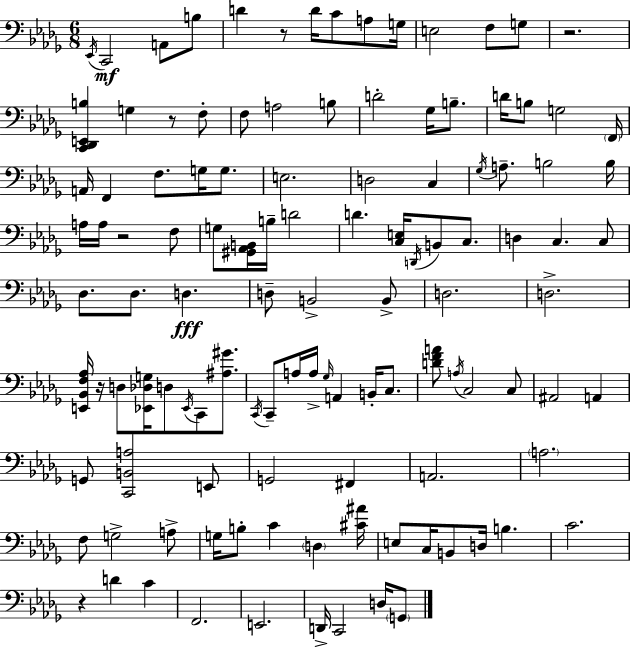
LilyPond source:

{
  \clef bass
  \numericTimeSignature
  \time 6/8
  \key bes \minor
  \acciaccatura { ees,16 }\mf c,2 a,8 b8 | d'4 r8 d'16 c'8 a8 g16 | e2 f8 g8 | r2. | \break <c, des, e, b>4 g4 r8 f8-. | f8 a2 b8 | d'2-. ges16 b8.-- | d'16 b8 g2 \parenthesize f,16 | \break a,16 f,4 f8. g16 g8. | e2. | d2 c4 | \acciaccatura { ges16 } a8.-- b2 b16 | \break a16 a16 r2 f8 | g8 <gis, aes, b,>16 b16-- d'2 | d'4. <c e>16 \acciaccatura { d,16 } b,8 c8. | d4 c4. c8 | \break des8. des8. d4.\fff | d8-- b,2-> b,8-> | d2. | d2.-> | \break <e, bes, f aes>16 r16 d8 <ees, des g>16 d8 \acciaccatura { ees,16 } c,8 <ais gis'>8. | \acciaccatura { c,16 } c,8-- a16 a16-> \grace { ges16 } a,4 b,16-. c8. | <d' f' a'>8 \acciaccatura { a16 } c2 c8 | ais,2 a,4 | \break g,8 <c, b, a>2 e,8 | g,2 fis,4 | a,2. | \parenthesize a2. | \break f8 g2-> a8-> | g16 b8-. c'4 \parenthesize d4 <cis' ais'>16 | e8 c16 b,8 d16 b4. | c'2. | \break r4 d'4 c'4 | f,2. | e,2. | d,16-> c,2 d16 \parenthesize g,8 | \break \bar "|."
}